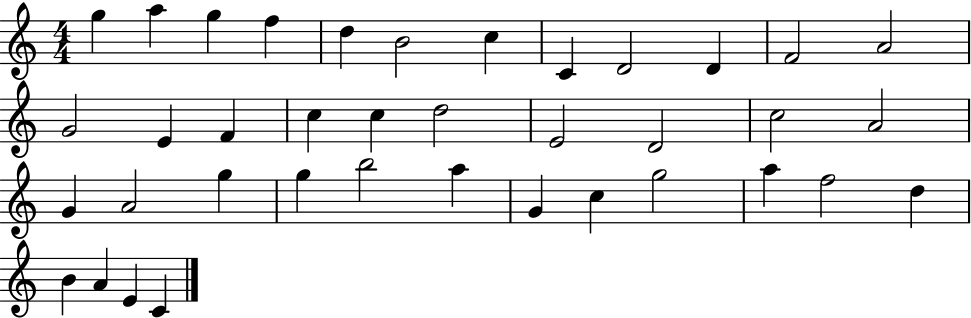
{
  \clef treble
  \numericTimeSignature
  \time 4/4
  \key c \major
  g''4 a''4 g''4 f''4 | d''4 b'2 c''4 | c'4 d'2 d'4 | f'2 a'2 | \break g'2 e'4 f'4 | c''4 c''4 d''2 | e'2 d'2 | c''2 a'2 | \break g'4 a'2 g''4 | g''4 b''2 a''4 | g'4 c''4 g''2 | a''4 f''2 d''4 | \break b'4 a'4 e'4 c'4 | \bar "|."
}